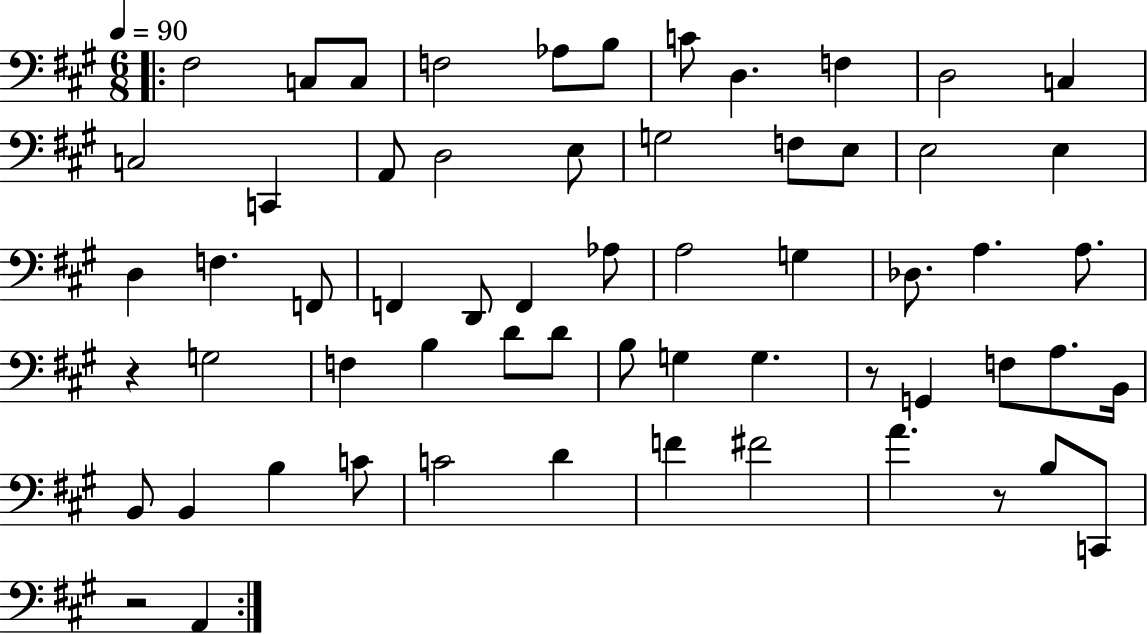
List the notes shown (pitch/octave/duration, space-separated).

F#3/h C3/e C3/e F3/h Ab3/e B3/e C4/e D3/q. F3/q D3/h C3/q C3/h C2/q A2/e D3/h E3/e G3/h F3/e E3/e E3/h E3/q D3/q F3/q. F2/e F2/q D2/e F2/q Ab3/e A3/h G3/q Db3/e. A3/q. A3/e. R/q G3/h F3/q B3/q D4/e D4/e B3/e G3/q G3/q. R/e G2/q F3/e A3/e. B2/s B2/e B2/q B3/q C4/e C4/h D4/q F4/q F#4/h A4/q. R/e B3/e C2/e R/h A2/q